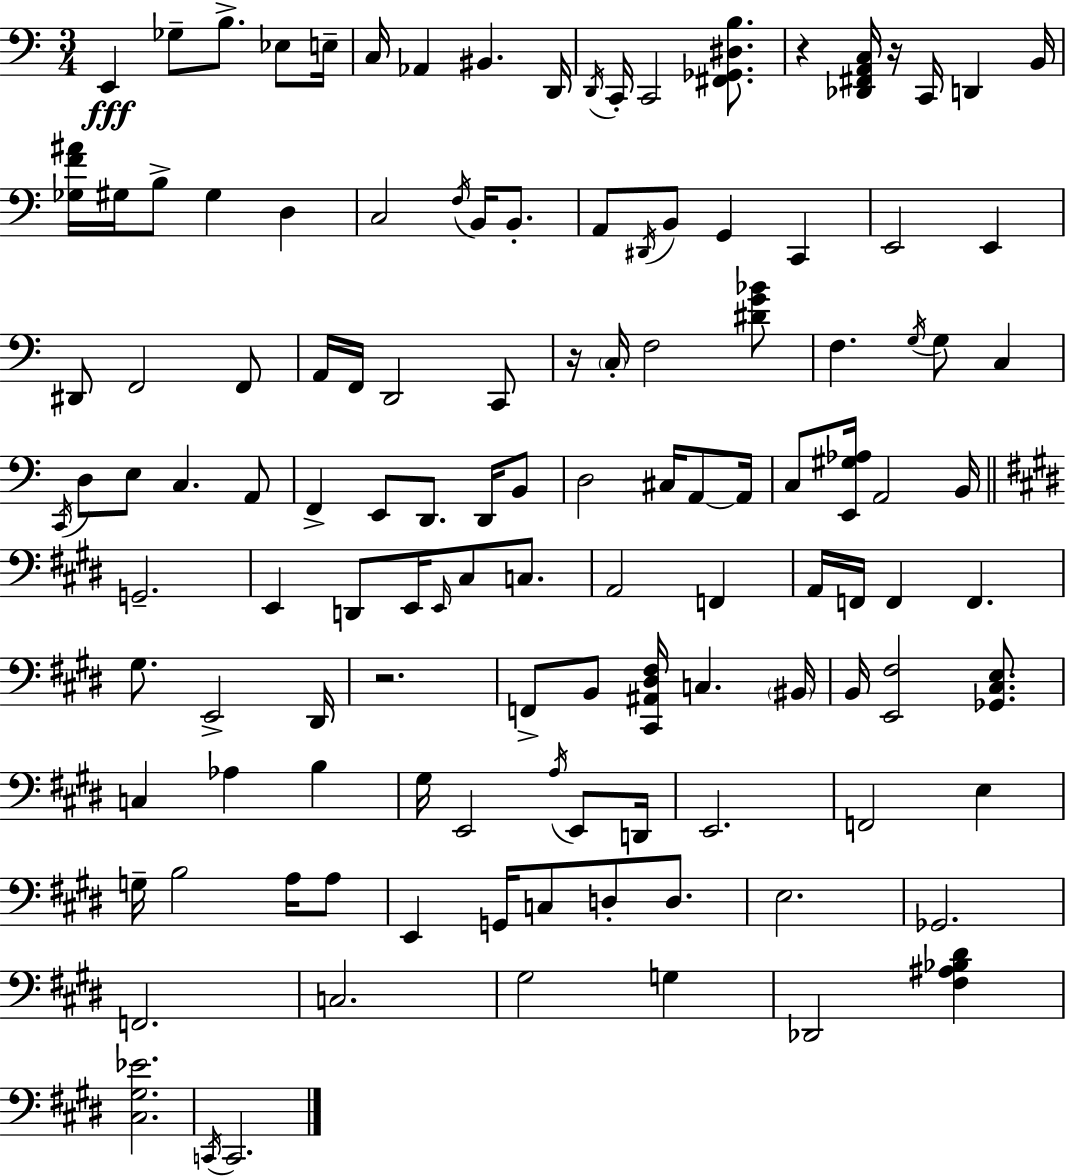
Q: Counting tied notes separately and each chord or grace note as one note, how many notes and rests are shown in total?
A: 124